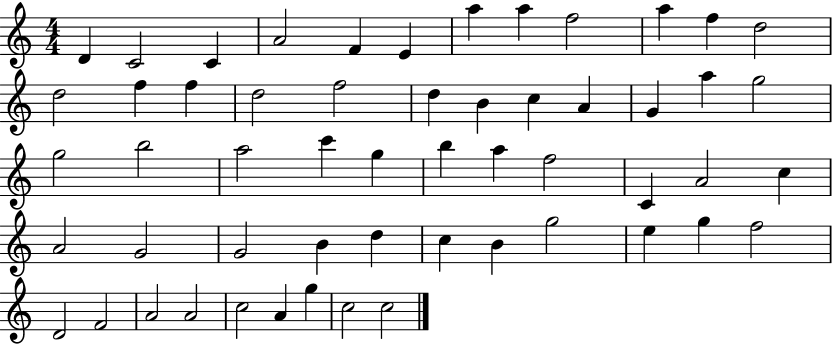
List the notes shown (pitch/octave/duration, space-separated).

D4/q C4/h C4/q A4/h F4/q E4/q A5/q A5/q F5/h A5/q F5/q D5/h D5/h F5/q F5/q D5/h F5/h D5/q B4/q C5/q A4/q G4/q A5/q G5/h G5/h B5/h A5/h C6/q G5/q B5/q A5/q F5/h C4/q A4/h C5/q A4/h G4/h G4/h B4/q D5/q C5/q B4/q G5/h E5/q G5/q F5/h D4/h F4/h A4/h A4/h C5/h A4/q G5/q C5/h C5/h